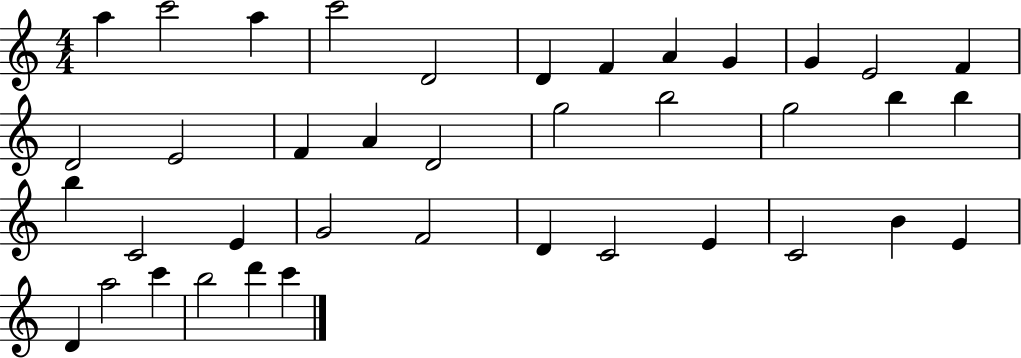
{
  \clef treble
  \numericTimeSignature
  \time 4/4
  \key c \major
  a''4 c'''2 a''4 | c'''2 d'2 | d'4 f'4 a'4 g'4 | g'4 e'2 f'4 | \break d'2 e'2 | f'4 a'4 d'2 | g''2 b''2 | g''2 b''4 b''4 | \break b''4 c'2 e'4 | g'2 f'2 | d'4 c'2 e'4 | c'2 b'4 e'4 | \break d'4 a''2 c'''4 | b''2 d'''4 c'''4 | \bar "|."
}